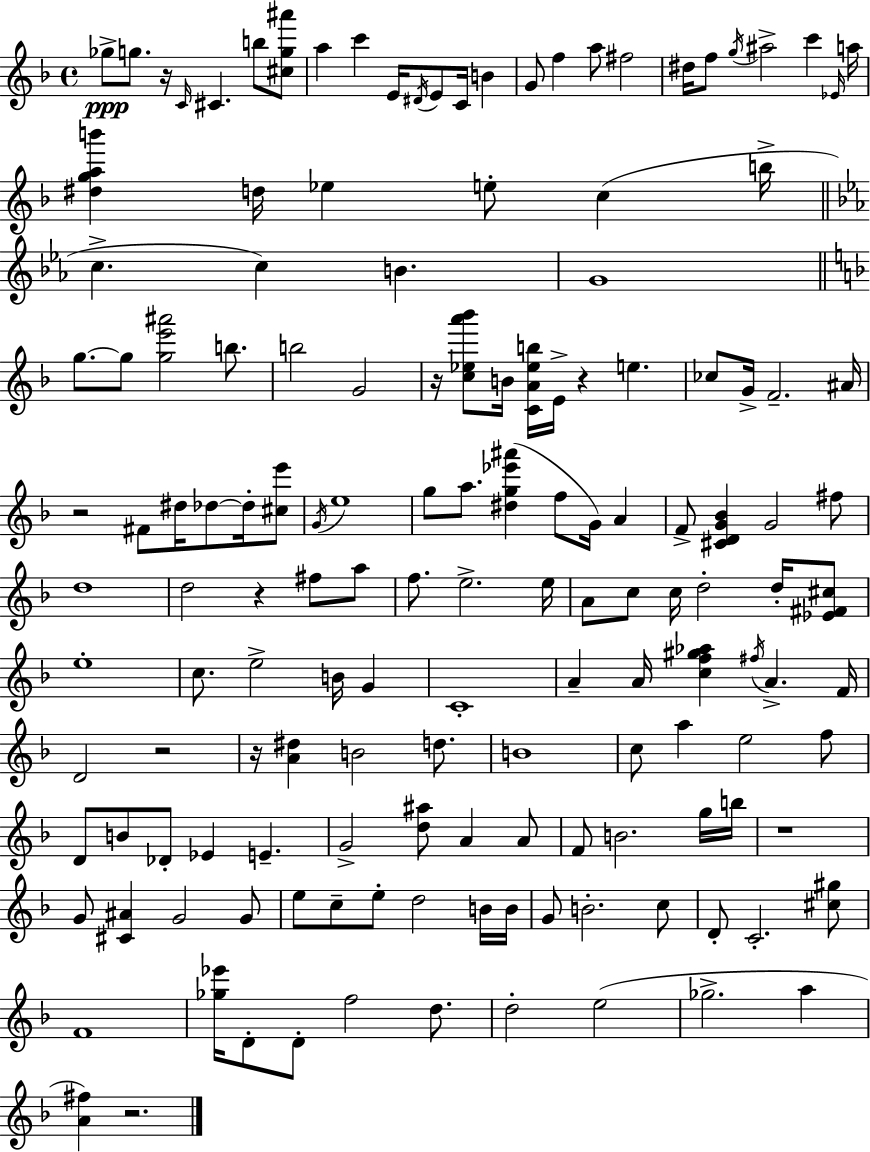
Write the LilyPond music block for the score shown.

{
  \clef treble
  \time 4/4
  \defaultTimeSignature
  \key d \minor
  ges''8->\ppp g''8. r16 \grace { c'16 } cis'4. b''8 <cis'' g'' ais'''>8 | a''4 c'''4 e'16 \acciaccatura { dis'16 } e'8 c'16 b'4 | g'8 f''4 a''8 fis''2 | dis''16 f''8 \acciaccatura { g''16 } ais''2-> c'''4 \grace { ees'16 } a''16 | \break <dis'' g'' a'' b'''>4 d''16 ees''4 e''8-. c''4( b''16-> | \bar "||" \break \key ees \major c''4.-> c''4) b'4. | g'1 | \bar "||" \break \key d \minor g''8.~ g''8 <g'' e''' ais'''>2 b''8. | b''2 g'2 | r16 <c'' ees'' a''' bes'''>8 b'16 <c' a' ees'' b''>16 e'16-> r4 e''4. | ces''8 g'16-> f'2.-- ais'16 | \break r2 fis'8 dis''16 des''8~ des''16-. <cis'' e'''>8 | \acciaccatura { g'16 } e''1 | g''8 a''8. <dis'' g'' ees''' ais'''>4( f''8 g'16) a'4 | f'8-> <cis' d' g' bes'>4 g'2 fis''8 | \break d''1 | d''2 r4 fis''8 a''8 | f''8. e''2.-> e''16 | a'8 c''8 c''16 d''2-. d''16-. <ees' fis' cis''>8 | \break e''1-. | c''8. e''2-> b'16 g'4 | c'1-. | a'4-- a'16 <c'' f'' gis'' aes''>4 \acciaccatura { fis''16 } a'4.-> f'16 | \break d'2 r2 | r16 <a' dis''>4 b'2 d''8. | b'1 | c''8 a''4 e''2 f''8 | \break d'8 b'8 des'8-. ees'4 e'4.-- | g'2-> <d'' ais''>8 a'4 a'8 | f'8 b'2. g''16 b''16 | r1 | \break g'8 <cis' ais'>4 g'2 g'8 | e''8 c''8-- e''8-. d''2 b'16 b'16 | g'8 b'2.-. c''8 | d'8-. c'2.-. <cis'' gis''>8 | \break f'1 | <ges'' ees'''>16 d'8-. d'8-. f''2 d''8. | d''2-. e''2( | ges''2.-> a''4 | \break <a' fis''>4) r2. | \bar "|."
}